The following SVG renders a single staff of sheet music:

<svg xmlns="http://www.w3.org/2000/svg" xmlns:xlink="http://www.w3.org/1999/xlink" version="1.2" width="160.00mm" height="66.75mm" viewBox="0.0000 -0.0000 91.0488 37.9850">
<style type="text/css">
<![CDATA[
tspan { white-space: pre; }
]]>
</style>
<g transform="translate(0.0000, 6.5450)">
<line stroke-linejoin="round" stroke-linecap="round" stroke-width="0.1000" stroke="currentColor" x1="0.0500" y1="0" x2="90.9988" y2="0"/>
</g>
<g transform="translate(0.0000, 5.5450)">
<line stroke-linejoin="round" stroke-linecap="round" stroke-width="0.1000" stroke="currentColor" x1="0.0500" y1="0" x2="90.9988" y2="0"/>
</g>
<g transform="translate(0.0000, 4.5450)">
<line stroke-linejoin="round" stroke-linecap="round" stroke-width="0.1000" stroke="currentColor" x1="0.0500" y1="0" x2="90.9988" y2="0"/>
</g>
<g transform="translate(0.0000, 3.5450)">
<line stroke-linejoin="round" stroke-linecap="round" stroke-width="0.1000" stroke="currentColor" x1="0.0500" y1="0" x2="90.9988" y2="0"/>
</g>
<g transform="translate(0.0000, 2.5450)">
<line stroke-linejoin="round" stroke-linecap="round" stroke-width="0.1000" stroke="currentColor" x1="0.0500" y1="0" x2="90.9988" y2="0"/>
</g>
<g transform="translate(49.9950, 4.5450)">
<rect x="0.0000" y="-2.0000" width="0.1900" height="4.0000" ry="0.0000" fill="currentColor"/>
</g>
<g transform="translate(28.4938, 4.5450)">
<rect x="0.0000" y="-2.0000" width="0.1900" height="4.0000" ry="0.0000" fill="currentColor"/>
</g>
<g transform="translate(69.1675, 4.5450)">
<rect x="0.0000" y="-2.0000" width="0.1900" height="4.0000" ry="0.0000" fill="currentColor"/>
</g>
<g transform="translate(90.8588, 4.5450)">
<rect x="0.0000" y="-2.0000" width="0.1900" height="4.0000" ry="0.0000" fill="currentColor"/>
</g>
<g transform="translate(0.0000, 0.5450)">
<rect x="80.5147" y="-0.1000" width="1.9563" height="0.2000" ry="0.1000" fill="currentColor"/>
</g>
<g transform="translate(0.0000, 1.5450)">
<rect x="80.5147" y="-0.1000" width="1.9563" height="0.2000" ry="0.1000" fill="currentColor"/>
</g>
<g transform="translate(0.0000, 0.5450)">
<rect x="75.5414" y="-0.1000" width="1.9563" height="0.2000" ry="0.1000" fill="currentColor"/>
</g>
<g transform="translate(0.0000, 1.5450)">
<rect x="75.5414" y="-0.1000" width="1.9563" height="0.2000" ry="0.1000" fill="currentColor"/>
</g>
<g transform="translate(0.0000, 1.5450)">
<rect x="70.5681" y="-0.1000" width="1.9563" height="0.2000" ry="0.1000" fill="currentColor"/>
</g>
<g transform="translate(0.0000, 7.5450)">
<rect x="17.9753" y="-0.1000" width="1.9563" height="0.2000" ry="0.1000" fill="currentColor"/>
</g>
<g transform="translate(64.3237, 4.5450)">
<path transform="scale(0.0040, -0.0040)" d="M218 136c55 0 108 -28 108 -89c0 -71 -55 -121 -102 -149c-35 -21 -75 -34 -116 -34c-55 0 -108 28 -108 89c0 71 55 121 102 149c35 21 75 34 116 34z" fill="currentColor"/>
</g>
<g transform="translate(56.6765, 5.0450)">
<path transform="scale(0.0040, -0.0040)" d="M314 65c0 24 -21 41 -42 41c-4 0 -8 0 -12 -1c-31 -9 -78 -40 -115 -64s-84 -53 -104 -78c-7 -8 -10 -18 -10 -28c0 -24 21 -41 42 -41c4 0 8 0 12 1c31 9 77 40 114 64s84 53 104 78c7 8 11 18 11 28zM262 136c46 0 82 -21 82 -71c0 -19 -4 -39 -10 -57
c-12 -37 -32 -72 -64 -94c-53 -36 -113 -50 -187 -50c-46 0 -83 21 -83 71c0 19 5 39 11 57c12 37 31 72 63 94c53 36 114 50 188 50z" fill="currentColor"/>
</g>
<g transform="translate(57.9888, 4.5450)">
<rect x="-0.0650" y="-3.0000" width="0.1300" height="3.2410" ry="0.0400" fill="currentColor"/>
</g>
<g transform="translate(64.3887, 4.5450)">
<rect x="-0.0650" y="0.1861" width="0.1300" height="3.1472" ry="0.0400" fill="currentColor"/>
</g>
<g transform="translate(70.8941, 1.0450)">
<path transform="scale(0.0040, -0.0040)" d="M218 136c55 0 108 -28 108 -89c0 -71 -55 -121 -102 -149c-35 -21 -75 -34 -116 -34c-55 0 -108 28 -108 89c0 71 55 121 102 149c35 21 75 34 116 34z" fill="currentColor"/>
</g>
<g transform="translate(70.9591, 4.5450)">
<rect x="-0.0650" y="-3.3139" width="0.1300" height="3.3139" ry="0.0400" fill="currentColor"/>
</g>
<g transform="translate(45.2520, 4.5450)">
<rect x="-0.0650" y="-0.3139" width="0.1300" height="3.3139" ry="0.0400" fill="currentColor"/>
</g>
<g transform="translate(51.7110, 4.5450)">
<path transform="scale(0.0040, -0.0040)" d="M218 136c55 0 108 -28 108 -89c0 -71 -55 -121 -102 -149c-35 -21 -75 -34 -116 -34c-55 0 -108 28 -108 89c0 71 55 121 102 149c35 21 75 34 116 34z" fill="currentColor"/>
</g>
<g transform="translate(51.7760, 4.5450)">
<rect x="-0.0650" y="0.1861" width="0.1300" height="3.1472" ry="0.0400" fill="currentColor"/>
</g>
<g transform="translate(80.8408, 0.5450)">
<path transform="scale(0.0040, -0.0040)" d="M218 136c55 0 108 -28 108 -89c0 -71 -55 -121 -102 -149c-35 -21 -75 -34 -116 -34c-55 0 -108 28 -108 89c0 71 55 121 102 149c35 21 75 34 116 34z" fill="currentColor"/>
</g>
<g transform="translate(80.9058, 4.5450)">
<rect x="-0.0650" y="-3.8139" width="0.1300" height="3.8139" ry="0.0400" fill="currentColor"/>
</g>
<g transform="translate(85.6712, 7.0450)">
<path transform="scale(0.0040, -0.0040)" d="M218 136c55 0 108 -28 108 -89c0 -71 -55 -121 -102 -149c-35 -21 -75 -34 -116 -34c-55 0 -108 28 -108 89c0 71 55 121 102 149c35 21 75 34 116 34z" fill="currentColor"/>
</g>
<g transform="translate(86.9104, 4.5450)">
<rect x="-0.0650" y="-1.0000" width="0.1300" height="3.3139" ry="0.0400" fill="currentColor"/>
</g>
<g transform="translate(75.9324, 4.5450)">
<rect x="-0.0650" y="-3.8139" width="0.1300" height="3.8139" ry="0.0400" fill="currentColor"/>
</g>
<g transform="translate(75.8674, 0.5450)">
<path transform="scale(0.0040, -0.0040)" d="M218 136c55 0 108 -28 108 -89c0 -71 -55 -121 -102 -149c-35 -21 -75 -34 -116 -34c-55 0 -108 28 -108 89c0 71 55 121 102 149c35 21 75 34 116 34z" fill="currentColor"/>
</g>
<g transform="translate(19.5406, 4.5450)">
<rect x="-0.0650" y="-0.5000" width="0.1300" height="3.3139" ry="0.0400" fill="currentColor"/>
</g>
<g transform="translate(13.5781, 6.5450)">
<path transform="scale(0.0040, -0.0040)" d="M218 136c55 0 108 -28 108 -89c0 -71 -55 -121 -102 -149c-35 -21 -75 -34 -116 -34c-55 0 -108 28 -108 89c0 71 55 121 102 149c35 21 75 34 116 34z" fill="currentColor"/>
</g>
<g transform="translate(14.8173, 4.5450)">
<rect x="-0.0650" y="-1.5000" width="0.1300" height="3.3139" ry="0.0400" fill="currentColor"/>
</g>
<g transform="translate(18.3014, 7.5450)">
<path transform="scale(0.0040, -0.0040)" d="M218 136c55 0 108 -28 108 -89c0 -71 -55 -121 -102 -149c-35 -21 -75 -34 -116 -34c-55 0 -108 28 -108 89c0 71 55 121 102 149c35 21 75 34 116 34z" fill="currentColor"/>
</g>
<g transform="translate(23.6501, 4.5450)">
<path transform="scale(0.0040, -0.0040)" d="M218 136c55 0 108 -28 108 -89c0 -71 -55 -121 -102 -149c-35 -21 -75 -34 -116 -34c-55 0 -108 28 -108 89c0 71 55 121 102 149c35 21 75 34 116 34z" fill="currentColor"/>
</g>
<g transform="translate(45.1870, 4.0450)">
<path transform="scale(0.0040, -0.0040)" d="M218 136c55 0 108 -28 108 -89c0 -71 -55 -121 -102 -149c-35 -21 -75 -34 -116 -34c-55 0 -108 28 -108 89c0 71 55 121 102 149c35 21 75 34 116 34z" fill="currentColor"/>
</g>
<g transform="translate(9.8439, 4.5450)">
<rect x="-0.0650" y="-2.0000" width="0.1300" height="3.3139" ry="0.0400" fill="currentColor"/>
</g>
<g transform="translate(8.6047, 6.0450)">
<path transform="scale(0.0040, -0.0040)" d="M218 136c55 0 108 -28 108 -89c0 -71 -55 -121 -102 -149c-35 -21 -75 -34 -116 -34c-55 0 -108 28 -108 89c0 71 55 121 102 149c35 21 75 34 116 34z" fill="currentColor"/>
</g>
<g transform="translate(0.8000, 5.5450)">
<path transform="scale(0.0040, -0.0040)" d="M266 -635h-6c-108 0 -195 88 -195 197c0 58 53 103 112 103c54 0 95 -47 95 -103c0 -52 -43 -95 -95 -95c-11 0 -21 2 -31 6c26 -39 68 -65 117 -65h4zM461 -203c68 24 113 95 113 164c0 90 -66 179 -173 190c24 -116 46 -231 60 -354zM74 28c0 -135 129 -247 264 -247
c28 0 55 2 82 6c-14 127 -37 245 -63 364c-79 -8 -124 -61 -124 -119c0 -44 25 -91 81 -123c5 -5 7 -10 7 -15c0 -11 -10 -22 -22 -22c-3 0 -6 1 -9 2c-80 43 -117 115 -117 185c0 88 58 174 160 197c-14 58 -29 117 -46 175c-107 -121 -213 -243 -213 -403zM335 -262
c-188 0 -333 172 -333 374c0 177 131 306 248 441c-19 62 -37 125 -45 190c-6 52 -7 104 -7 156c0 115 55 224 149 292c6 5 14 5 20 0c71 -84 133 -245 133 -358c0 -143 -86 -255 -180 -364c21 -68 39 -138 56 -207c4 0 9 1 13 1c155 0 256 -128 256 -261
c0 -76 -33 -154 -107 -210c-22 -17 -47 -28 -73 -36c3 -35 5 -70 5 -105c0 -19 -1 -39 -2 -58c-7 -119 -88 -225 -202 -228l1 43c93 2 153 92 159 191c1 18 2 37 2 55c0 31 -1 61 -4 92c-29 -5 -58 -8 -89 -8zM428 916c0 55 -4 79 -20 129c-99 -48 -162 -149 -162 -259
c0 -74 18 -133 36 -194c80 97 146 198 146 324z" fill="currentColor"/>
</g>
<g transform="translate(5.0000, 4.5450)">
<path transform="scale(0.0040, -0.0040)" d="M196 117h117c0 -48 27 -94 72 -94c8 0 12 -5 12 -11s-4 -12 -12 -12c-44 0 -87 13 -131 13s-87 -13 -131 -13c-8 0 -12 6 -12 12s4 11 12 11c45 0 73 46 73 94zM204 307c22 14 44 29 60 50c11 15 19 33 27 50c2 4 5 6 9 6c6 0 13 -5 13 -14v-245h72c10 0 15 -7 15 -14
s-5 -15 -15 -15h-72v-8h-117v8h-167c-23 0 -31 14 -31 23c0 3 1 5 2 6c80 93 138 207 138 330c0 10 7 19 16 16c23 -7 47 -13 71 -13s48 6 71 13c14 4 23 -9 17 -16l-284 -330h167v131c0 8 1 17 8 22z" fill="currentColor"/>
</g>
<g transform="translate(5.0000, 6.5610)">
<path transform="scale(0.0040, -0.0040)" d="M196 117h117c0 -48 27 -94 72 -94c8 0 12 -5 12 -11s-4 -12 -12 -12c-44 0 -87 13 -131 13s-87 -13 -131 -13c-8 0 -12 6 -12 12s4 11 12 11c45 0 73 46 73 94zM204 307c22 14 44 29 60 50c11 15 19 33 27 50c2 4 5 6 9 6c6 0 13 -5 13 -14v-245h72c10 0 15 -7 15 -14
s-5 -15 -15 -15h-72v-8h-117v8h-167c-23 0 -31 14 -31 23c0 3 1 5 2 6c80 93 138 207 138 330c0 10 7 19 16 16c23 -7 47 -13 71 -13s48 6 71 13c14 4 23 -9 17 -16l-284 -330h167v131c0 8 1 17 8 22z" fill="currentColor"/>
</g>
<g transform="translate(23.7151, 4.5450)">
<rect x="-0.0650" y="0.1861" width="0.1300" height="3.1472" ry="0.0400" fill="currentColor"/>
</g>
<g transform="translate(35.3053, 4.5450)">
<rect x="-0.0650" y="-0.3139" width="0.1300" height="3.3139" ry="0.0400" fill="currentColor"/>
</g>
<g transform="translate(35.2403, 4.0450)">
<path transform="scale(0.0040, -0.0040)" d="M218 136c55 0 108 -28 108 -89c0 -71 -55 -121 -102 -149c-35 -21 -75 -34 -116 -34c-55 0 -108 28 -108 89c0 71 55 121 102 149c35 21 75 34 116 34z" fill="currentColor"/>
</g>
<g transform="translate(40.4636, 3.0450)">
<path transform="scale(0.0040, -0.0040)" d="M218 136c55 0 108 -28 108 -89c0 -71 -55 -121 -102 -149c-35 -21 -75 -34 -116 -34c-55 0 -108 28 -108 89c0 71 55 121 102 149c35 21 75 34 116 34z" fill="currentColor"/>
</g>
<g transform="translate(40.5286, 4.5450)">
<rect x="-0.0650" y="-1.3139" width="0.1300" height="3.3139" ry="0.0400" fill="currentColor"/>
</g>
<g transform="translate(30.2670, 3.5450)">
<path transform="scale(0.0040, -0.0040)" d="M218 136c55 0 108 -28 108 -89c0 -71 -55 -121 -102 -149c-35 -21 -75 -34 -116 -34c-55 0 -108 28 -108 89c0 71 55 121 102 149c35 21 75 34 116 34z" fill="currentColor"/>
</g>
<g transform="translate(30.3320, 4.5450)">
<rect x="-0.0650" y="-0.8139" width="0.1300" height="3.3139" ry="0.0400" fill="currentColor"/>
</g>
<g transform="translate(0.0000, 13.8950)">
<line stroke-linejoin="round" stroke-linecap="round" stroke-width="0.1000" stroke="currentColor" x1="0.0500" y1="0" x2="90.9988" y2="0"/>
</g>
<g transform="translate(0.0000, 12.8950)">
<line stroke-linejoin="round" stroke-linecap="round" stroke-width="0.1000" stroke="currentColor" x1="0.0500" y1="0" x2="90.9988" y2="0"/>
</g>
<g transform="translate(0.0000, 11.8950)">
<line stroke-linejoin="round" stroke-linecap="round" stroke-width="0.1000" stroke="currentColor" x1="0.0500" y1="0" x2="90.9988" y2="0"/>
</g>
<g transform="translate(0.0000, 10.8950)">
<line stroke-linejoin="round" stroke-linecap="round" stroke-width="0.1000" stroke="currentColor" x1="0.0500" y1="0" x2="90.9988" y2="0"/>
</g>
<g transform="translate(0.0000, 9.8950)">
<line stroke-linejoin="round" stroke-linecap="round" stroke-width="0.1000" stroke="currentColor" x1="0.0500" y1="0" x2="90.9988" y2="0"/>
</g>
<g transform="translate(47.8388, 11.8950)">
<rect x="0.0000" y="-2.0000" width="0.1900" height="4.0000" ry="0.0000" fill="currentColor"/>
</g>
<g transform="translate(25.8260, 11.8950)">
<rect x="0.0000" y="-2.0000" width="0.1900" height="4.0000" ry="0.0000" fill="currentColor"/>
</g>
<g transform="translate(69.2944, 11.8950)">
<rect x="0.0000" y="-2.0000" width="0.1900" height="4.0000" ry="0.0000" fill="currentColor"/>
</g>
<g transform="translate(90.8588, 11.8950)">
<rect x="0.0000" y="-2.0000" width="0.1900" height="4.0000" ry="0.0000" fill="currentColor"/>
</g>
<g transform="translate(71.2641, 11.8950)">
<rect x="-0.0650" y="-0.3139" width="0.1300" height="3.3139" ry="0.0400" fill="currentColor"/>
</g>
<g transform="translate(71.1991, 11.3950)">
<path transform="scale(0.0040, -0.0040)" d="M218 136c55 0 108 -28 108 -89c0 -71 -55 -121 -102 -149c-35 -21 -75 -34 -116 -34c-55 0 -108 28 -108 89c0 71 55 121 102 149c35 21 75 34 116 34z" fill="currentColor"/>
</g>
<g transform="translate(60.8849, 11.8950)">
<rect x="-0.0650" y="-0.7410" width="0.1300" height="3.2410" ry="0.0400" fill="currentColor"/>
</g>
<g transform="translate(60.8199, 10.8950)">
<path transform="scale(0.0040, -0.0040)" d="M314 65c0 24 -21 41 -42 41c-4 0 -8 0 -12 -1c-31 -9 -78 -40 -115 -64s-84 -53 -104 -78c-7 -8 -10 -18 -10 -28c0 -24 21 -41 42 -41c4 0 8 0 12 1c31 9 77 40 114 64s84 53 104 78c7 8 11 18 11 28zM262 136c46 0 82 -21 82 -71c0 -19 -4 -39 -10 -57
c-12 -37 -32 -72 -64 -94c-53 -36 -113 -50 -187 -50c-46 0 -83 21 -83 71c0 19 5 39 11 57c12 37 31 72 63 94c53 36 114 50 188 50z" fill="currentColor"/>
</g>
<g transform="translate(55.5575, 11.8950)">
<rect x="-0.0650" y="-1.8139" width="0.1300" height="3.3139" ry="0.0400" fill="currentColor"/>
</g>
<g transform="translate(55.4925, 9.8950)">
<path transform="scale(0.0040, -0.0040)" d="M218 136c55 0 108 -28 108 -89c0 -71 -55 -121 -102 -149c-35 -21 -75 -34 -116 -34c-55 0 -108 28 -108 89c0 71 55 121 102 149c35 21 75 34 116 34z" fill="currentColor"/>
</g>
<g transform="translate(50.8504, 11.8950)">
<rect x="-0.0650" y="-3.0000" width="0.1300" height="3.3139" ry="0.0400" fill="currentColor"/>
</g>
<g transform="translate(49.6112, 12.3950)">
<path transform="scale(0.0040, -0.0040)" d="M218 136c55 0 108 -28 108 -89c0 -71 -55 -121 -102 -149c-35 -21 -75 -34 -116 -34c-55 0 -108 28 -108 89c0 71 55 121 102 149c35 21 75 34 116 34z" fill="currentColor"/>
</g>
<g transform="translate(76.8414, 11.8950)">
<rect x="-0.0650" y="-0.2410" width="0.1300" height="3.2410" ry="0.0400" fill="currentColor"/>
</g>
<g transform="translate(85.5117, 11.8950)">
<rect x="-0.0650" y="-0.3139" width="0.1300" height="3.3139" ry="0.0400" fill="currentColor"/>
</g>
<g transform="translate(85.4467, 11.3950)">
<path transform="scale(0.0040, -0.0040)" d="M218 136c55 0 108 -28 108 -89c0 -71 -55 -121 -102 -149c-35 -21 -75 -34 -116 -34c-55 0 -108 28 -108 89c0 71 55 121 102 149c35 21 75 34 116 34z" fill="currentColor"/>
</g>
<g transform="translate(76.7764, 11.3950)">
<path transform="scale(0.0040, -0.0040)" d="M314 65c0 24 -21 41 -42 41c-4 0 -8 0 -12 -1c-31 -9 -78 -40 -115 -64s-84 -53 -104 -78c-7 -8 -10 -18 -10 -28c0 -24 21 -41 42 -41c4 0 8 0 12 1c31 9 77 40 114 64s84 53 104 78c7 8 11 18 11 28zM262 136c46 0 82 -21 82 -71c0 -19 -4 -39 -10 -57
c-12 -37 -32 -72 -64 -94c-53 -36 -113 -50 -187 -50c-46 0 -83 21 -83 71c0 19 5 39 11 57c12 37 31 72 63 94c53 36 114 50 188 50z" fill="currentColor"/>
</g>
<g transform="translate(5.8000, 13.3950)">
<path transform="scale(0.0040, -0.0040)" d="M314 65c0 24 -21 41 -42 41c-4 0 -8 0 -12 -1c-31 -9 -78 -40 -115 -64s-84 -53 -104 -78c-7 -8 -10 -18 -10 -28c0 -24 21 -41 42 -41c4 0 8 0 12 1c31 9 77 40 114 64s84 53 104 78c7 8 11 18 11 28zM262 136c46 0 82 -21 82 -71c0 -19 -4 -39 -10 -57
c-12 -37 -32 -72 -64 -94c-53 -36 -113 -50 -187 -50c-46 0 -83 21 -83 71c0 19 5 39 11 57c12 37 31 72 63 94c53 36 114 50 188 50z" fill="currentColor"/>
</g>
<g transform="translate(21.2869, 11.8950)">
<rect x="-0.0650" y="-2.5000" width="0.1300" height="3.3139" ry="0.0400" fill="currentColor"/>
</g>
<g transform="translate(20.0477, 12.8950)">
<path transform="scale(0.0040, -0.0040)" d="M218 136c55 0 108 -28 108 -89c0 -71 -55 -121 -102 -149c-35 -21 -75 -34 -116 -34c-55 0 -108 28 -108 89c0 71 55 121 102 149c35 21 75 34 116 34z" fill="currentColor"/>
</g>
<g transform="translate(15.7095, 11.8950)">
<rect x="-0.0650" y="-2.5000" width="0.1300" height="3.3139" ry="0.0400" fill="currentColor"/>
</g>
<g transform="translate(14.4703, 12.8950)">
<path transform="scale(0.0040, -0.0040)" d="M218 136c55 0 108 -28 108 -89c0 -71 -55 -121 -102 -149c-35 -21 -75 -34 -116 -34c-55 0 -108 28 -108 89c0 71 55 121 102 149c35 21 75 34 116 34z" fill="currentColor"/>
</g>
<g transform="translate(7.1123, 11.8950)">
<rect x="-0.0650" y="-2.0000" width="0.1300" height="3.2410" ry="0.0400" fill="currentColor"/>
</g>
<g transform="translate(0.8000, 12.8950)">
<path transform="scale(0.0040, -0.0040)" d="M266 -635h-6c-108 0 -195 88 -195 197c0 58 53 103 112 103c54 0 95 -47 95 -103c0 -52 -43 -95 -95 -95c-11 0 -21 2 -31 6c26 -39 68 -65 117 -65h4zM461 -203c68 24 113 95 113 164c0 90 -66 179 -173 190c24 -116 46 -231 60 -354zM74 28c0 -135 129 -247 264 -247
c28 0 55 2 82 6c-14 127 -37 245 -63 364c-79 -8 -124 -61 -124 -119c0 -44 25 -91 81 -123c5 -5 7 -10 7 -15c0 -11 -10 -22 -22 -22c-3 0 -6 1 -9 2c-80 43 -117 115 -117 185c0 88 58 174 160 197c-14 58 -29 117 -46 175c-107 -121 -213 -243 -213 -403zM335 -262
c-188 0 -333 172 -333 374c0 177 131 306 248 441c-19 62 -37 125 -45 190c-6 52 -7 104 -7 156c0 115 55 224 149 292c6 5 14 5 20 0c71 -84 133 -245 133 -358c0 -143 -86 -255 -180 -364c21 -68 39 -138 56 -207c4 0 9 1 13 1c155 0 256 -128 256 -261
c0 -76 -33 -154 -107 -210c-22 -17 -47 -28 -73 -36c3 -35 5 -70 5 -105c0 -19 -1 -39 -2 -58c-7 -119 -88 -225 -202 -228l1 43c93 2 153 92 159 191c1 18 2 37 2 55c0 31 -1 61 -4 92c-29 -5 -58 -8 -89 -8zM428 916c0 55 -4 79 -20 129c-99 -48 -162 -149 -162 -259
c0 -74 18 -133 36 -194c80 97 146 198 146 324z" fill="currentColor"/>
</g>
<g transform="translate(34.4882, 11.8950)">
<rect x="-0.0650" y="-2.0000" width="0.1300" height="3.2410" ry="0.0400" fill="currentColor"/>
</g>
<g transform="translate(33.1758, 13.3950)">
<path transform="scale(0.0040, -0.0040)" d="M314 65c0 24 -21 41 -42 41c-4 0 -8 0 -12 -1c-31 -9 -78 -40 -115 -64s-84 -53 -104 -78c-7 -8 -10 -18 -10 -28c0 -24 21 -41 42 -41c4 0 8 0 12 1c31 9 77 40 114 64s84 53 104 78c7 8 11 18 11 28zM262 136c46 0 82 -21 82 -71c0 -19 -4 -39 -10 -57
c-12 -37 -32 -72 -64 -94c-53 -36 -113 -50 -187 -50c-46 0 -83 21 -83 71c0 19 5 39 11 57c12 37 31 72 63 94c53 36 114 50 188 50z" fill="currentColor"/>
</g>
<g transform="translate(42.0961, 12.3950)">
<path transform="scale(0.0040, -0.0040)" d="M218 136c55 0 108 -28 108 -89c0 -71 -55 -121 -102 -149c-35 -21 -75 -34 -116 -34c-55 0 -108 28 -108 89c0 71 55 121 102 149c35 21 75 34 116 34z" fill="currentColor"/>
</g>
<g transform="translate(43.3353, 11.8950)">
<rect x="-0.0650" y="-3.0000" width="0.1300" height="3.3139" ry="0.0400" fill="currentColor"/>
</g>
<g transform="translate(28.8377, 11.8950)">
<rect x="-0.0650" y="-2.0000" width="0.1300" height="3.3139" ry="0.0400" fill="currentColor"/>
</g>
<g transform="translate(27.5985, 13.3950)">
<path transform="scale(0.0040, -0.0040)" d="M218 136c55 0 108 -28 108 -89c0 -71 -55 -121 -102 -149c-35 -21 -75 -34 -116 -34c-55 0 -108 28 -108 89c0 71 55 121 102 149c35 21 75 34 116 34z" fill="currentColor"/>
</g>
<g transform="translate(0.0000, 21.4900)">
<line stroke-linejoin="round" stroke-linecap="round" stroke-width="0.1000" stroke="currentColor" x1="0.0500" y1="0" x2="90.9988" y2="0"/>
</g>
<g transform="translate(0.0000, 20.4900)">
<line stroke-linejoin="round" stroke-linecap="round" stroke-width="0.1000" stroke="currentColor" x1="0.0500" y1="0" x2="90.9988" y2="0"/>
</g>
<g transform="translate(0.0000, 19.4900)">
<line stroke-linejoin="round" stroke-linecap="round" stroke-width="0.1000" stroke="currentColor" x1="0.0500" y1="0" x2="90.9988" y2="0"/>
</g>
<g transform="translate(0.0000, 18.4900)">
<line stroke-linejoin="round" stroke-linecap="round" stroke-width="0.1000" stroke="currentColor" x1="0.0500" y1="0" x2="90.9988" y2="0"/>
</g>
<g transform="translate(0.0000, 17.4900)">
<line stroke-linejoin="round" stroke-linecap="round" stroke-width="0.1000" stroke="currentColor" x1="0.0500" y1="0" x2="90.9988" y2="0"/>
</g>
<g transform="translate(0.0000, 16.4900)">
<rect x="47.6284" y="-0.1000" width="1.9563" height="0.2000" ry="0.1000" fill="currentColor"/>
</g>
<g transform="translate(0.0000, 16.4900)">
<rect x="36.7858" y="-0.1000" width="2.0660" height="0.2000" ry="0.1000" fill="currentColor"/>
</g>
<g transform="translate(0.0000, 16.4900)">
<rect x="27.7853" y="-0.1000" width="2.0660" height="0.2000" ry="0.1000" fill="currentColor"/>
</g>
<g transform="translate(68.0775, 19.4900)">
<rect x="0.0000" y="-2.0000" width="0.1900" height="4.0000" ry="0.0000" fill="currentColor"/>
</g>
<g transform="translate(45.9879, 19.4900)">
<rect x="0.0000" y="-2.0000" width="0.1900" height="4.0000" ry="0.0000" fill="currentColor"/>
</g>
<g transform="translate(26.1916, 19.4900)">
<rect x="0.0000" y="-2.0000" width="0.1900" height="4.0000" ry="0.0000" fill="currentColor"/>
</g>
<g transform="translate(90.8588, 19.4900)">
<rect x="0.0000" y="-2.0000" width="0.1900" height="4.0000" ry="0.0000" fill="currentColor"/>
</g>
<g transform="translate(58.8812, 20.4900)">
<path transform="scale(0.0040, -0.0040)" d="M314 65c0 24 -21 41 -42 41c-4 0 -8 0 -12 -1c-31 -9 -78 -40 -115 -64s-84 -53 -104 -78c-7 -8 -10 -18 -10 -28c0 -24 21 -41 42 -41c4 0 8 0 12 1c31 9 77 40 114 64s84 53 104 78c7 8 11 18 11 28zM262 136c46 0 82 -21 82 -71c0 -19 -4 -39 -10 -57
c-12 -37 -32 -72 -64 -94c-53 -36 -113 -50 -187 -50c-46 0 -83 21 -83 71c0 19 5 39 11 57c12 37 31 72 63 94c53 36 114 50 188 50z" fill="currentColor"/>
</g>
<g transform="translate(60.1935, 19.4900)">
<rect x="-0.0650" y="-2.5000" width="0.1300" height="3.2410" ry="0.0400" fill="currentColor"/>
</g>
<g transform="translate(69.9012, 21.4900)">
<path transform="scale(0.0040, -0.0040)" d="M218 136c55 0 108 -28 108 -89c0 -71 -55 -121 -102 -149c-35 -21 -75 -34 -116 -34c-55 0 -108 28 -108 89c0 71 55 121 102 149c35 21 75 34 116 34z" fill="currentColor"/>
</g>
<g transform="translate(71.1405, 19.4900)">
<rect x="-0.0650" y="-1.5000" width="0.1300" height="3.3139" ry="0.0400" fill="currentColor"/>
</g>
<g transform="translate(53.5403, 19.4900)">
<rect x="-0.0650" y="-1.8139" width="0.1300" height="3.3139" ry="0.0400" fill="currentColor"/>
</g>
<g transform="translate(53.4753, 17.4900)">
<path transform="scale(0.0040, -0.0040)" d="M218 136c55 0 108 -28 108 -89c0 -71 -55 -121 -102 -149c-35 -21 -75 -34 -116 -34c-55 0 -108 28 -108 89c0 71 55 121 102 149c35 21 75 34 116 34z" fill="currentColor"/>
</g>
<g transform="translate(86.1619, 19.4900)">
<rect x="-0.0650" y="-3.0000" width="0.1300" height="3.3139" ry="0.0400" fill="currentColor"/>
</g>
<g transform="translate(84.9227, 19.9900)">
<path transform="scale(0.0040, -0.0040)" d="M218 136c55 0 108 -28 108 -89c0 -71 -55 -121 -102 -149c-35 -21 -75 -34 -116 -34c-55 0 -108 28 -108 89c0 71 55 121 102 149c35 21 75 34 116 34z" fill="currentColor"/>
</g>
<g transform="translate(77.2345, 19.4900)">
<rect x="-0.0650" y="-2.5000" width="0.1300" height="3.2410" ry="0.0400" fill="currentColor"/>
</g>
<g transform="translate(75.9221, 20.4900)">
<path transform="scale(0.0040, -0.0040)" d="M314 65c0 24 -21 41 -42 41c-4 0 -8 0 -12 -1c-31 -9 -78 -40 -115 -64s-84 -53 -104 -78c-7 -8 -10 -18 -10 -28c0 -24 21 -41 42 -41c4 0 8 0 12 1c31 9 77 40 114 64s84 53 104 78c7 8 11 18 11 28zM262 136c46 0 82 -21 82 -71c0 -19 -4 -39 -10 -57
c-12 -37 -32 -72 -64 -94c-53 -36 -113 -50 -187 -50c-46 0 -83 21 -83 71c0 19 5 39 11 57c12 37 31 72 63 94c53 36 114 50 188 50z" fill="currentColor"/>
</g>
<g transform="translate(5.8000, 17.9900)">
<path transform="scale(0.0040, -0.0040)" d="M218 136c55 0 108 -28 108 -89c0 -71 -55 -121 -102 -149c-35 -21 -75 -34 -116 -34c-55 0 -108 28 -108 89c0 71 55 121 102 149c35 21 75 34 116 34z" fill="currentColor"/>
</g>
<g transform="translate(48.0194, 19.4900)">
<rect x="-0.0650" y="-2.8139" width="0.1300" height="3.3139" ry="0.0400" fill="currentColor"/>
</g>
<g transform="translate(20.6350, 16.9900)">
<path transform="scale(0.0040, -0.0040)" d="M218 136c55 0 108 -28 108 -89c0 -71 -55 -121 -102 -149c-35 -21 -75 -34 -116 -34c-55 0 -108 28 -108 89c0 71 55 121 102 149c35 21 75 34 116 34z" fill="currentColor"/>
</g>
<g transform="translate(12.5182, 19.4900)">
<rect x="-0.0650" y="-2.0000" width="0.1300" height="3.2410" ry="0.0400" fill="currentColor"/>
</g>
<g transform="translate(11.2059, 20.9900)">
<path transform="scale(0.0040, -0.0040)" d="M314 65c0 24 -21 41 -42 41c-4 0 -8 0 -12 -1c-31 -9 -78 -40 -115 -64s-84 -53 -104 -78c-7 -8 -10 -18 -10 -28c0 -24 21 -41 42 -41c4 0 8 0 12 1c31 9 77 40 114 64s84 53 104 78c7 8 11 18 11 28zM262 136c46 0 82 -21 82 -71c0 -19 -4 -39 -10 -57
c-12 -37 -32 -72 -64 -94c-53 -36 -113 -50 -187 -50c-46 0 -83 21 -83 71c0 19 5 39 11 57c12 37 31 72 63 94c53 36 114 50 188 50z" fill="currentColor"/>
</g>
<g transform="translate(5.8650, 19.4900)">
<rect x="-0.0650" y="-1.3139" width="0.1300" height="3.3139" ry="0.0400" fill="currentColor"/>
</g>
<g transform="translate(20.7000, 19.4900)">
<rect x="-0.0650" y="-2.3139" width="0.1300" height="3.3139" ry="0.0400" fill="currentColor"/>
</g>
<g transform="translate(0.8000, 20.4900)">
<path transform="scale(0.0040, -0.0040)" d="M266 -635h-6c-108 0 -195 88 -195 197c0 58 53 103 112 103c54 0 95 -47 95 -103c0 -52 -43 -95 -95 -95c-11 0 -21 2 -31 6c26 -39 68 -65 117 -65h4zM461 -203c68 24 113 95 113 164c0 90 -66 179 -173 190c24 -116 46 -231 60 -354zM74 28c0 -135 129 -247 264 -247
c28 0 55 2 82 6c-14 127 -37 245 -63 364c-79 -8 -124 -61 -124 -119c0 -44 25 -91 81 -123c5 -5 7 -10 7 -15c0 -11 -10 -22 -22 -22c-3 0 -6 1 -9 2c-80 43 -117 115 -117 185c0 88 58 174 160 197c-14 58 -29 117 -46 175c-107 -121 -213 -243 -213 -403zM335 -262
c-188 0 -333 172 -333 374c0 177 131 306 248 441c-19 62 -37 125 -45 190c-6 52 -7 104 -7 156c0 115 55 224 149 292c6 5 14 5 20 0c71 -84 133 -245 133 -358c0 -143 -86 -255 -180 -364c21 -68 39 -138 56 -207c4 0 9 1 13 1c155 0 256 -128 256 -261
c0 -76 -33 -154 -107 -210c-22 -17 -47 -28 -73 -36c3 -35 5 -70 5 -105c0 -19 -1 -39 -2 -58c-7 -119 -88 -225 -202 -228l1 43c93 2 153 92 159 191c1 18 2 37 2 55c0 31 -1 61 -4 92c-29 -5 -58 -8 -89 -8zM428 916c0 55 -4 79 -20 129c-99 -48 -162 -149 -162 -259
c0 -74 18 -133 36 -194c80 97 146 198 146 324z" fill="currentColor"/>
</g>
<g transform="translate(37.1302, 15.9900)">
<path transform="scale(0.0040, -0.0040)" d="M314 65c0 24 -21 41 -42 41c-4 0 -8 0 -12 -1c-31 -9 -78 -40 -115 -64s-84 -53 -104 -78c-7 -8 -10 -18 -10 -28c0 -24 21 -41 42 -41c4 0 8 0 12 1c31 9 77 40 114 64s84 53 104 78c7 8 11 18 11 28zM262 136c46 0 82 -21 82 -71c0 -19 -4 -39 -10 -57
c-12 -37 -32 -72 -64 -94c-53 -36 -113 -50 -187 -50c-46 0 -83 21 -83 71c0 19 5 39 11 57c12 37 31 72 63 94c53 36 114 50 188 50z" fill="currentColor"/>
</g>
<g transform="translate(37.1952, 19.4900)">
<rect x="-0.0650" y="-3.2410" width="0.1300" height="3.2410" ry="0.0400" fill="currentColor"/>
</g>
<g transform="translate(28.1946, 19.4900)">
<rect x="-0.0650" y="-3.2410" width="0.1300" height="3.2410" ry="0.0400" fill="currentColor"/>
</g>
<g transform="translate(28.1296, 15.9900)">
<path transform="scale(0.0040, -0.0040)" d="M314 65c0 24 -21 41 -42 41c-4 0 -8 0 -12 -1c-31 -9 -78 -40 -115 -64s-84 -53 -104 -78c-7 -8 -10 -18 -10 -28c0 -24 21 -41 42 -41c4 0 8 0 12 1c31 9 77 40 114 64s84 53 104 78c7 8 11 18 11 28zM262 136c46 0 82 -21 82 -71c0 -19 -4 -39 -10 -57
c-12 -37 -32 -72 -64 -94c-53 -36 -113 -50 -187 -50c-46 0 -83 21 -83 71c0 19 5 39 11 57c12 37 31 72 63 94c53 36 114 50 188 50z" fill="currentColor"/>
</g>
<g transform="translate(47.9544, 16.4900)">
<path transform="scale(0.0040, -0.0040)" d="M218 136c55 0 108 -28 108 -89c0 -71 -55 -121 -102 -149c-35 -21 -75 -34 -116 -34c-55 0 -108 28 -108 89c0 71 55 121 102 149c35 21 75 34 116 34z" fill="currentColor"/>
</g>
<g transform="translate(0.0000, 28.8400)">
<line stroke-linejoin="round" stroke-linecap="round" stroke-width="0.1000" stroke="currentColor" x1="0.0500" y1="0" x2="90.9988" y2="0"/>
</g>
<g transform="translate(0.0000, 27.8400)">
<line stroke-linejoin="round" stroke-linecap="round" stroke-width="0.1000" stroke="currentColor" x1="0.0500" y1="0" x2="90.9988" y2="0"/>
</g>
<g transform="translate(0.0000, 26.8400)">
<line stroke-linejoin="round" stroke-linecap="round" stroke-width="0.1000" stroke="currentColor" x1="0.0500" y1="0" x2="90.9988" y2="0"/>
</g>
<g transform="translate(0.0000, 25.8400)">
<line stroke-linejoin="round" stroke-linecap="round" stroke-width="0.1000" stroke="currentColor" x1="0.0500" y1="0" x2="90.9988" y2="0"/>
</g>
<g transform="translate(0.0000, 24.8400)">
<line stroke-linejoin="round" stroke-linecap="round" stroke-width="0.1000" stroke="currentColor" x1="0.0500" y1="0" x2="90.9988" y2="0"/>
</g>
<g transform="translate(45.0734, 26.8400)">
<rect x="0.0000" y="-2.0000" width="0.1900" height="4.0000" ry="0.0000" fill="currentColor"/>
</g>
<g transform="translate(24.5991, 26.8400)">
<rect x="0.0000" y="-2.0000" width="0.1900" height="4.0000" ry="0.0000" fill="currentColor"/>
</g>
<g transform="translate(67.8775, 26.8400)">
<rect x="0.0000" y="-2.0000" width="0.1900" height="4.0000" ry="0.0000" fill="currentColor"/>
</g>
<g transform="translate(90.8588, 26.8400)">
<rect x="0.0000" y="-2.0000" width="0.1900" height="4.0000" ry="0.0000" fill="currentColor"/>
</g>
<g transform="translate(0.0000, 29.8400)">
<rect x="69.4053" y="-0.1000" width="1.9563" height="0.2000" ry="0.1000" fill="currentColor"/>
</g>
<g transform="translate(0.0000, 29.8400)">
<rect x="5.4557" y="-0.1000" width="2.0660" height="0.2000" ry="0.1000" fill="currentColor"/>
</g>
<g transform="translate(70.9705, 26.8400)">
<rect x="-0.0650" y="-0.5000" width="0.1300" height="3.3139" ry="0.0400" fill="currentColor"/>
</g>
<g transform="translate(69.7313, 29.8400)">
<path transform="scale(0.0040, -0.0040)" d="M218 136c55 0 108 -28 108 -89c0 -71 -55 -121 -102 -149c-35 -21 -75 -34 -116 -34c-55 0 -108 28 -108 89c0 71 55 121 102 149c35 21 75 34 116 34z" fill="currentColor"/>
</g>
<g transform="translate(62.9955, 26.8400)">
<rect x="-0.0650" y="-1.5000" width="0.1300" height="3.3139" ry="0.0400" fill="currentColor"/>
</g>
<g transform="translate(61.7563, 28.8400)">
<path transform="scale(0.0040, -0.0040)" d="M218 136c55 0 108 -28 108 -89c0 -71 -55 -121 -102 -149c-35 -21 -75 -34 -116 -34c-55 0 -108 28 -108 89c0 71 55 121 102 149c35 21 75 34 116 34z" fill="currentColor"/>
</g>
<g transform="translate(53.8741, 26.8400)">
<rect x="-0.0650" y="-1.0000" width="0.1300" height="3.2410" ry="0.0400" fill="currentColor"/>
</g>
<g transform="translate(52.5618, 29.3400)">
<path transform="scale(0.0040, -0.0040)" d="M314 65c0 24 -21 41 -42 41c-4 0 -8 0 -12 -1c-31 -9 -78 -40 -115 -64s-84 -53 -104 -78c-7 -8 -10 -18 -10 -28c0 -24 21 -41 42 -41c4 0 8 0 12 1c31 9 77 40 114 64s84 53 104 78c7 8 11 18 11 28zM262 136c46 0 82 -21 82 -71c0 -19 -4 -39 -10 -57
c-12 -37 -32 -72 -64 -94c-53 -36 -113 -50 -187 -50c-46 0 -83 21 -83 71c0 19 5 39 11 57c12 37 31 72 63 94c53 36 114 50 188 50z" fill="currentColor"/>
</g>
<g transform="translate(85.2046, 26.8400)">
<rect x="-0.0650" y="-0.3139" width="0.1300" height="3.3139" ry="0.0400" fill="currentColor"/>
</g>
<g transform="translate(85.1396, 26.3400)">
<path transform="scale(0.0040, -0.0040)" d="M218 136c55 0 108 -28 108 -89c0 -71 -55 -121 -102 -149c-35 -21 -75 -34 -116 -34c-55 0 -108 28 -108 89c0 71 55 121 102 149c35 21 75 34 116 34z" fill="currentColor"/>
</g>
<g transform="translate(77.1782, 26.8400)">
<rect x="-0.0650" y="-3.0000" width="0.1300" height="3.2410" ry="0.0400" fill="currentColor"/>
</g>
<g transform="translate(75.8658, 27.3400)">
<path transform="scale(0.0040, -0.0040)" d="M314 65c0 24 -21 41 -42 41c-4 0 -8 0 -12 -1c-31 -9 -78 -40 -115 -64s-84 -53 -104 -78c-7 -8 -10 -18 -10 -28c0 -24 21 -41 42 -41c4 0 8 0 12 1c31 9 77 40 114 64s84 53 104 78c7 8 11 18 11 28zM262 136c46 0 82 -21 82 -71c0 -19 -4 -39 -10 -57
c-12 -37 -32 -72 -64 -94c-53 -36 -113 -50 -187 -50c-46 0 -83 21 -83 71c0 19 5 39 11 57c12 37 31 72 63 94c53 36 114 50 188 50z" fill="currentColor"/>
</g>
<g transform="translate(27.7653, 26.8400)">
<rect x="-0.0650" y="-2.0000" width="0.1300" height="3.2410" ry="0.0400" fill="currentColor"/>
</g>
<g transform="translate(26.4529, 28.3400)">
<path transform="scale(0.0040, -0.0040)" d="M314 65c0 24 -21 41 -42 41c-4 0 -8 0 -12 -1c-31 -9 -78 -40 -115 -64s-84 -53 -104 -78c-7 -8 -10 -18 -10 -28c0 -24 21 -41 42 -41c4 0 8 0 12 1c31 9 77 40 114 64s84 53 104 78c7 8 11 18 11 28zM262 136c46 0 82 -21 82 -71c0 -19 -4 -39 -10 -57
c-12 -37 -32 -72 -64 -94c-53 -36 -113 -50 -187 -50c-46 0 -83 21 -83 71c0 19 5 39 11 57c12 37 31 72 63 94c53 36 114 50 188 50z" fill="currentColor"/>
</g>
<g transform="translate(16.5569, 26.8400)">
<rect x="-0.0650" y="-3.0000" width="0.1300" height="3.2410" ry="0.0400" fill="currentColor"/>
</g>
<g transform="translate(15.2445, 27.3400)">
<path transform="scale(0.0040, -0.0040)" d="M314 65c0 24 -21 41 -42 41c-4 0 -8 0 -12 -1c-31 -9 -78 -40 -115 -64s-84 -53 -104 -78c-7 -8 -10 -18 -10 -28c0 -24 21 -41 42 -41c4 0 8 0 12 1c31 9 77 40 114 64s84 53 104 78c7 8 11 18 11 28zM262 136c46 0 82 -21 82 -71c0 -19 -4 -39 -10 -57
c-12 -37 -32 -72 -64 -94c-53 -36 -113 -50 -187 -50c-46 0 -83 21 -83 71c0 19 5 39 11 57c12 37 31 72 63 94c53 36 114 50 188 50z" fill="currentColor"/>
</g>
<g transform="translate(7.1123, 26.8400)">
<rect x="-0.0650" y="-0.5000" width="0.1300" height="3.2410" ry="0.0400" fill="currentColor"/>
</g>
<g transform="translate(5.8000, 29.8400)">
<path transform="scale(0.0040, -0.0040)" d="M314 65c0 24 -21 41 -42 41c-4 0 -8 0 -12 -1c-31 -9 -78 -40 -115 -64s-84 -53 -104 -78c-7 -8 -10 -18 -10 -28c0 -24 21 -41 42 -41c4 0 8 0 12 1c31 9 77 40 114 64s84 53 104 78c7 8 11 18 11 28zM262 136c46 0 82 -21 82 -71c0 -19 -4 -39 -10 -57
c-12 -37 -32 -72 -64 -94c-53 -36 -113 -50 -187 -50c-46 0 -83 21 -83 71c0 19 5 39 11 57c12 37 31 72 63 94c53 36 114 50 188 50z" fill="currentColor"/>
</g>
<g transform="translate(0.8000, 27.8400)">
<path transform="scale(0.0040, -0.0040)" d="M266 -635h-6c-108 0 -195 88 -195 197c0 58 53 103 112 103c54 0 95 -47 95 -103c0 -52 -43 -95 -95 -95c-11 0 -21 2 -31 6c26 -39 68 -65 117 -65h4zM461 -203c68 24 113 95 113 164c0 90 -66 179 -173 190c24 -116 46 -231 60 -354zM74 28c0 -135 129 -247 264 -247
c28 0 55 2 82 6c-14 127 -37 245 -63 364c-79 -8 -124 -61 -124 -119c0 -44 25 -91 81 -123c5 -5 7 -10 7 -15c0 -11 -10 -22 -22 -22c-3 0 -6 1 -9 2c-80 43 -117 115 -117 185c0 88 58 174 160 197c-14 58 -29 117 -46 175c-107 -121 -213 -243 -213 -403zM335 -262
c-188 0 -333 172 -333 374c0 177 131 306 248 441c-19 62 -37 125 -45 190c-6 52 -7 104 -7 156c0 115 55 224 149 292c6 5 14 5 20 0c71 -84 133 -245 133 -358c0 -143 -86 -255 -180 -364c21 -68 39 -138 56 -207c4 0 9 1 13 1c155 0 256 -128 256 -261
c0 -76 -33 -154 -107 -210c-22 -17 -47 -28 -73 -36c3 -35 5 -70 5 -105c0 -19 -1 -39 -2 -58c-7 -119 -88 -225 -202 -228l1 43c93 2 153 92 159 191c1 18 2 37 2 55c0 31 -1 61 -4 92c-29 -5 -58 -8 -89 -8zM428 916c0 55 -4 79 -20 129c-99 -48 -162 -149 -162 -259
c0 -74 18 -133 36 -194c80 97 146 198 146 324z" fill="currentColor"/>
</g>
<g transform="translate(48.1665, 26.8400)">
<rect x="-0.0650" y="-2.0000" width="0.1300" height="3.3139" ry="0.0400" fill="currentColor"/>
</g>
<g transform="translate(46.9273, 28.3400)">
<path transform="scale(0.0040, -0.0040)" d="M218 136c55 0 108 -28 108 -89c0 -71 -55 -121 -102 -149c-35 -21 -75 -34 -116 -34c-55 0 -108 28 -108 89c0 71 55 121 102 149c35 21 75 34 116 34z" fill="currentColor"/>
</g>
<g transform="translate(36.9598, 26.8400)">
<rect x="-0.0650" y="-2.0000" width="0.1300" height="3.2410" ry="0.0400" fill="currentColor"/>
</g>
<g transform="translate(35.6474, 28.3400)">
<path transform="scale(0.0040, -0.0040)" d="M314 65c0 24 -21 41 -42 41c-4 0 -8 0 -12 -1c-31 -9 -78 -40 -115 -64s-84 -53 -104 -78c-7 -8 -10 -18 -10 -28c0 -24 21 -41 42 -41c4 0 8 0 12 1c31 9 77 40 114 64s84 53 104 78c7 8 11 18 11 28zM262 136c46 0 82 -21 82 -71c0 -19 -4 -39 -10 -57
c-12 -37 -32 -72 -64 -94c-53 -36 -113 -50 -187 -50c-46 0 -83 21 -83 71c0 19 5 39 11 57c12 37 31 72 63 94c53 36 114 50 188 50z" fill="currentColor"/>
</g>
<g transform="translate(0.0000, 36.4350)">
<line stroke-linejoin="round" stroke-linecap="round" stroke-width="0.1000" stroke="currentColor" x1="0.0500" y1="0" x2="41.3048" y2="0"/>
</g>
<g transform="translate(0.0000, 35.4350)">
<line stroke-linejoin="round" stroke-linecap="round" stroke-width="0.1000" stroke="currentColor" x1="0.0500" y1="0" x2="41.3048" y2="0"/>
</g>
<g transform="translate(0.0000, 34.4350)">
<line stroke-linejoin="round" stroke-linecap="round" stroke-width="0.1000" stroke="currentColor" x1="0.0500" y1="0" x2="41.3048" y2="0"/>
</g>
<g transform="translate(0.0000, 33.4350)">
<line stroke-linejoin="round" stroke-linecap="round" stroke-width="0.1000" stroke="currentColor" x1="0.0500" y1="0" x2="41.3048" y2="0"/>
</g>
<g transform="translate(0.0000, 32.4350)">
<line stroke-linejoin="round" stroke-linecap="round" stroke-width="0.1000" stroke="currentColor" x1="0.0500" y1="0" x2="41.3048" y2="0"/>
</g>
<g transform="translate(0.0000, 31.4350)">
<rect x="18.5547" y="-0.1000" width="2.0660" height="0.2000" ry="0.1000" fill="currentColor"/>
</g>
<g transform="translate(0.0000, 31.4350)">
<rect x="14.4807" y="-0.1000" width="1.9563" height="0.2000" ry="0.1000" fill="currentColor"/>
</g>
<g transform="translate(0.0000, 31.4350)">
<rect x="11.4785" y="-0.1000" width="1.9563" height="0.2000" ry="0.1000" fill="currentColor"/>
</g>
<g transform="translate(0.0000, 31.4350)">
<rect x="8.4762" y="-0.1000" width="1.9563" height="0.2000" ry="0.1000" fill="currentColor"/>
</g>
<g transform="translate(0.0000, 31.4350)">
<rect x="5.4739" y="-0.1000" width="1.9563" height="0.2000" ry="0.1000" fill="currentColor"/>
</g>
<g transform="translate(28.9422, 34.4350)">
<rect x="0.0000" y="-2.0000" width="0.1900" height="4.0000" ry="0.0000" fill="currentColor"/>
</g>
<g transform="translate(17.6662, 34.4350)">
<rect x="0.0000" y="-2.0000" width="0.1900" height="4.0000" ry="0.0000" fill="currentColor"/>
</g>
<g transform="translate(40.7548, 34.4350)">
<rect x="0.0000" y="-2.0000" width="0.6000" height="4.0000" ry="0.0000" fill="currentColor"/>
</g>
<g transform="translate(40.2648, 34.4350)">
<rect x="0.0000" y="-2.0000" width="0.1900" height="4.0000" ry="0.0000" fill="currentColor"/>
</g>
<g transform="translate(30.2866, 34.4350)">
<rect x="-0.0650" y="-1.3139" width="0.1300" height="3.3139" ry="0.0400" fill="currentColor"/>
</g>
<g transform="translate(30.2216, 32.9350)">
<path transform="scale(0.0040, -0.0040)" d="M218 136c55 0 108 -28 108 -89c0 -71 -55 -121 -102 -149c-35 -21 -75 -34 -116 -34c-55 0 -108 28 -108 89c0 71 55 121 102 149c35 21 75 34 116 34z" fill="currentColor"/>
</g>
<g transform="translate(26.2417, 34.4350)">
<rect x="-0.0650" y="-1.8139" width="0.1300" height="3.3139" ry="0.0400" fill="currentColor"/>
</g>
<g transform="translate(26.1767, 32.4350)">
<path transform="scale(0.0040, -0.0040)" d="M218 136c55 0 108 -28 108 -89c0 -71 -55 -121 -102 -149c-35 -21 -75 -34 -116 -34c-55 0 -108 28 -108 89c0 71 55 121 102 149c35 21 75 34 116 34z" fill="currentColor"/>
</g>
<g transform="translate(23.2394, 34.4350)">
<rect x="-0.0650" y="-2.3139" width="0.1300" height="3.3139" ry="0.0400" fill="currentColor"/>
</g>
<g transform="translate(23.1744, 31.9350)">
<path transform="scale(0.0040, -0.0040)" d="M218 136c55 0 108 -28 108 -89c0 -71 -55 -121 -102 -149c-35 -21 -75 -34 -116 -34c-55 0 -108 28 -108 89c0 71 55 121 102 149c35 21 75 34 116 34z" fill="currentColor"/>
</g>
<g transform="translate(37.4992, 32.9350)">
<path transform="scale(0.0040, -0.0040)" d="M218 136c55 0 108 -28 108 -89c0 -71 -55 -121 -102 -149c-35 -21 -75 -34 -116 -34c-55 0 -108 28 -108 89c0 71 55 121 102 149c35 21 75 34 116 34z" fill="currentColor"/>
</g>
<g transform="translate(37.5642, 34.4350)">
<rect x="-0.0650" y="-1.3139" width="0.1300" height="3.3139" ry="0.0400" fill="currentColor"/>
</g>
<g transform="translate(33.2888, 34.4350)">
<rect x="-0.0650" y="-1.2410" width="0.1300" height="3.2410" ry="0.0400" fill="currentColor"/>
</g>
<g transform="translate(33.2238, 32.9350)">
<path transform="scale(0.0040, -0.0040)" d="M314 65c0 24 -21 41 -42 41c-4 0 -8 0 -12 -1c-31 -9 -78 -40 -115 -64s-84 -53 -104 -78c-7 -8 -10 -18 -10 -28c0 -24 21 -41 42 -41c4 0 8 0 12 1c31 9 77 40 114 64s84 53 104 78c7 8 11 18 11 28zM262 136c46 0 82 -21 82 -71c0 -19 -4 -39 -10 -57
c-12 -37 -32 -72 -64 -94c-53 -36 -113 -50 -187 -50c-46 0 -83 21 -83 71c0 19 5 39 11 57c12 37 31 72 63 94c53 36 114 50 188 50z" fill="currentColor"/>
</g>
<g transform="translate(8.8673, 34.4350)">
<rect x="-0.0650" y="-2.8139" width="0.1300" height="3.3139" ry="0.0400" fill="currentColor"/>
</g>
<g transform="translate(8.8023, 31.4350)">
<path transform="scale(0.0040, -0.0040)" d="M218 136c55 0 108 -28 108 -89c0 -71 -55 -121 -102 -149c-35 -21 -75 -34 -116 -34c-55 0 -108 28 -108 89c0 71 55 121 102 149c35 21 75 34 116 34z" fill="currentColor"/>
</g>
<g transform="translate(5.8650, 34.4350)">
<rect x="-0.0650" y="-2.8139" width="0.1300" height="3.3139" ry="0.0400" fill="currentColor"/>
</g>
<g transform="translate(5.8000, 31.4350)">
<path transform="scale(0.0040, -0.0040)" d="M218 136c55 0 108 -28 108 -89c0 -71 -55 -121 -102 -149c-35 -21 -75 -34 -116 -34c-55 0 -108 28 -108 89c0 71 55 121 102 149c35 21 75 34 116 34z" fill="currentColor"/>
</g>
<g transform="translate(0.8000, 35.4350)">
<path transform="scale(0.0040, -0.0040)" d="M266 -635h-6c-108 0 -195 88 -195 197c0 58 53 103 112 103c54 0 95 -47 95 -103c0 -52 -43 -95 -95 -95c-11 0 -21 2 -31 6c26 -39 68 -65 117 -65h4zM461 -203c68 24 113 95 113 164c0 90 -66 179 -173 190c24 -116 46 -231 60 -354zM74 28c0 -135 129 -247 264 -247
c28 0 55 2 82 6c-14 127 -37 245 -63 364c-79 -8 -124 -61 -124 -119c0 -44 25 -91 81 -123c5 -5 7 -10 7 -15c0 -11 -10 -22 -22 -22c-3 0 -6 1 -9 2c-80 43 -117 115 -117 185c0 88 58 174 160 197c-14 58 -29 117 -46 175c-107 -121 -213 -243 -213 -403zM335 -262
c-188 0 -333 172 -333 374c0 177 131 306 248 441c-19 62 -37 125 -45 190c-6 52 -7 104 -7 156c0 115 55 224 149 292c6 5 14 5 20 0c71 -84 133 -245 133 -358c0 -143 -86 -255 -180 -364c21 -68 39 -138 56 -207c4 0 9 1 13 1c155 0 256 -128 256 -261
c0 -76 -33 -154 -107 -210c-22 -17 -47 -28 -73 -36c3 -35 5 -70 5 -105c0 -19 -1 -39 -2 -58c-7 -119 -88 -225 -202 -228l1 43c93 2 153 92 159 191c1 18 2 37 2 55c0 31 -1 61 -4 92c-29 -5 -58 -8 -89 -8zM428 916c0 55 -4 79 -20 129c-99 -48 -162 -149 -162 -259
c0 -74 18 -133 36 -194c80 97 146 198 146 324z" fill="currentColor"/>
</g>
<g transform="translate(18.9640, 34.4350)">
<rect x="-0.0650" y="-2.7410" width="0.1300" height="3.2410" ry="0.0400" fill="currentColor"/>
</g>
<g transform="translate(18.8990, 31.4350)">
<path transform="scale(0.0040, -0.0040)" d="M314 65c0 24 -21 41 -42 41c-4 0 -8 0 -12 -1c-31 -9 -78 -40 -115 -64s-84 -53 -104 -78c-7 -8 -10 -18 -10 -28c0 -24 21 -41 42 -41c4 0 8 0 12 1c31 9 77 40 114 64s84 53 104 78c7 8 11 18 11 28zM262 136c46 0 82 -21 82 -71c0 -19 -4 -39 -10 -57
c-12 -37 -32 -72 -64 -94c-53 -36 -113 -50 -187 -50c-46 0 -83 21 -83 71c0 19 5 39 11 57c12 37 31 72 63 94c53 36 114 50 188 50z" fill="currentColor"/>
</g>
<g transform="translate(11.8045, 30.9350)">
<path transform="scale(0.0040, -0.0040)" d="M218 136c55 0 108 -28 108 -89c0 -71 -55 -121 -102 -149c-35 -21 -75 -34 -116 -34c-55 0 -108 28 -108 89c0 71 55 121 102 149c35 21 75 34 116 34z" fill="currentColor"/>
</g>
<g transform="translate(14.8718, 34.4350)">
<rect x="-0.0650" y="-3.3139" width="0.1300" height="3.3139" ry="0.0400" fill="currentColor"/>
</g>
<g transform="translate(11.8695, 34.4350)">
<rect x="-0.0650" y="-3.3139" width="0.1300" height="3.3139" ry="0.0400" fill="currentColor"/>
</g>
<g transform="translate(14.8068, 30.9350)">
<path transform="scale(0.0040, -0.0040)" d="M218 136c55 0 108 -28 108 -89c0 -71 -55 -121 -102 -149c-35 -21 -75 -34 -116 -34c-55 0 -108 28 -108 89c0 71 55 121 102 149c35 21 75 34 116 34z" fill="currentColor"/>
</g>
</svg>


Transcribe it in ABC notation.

X:1
T:
M:4/4
L:1/8
K:C
F2 E2 C2 B2 | d2 c2 e2 c2 | B2 A4 B2 | b2 c'2 c'2 D2 |
F4 G2 G2 | F2 F4 A2 | A2 f2 d4 | c2 c4 c2 |
e2 F4 g2 | b4 b4 | a2 f2 G4 | E2 G4 A2 |
C4 A4 | F4 F4 | F2 D4 E2 | C2 A4 c2 |
a2 a2 b2 b2 | a4 g2 f2 | e2 e4 e2 |]